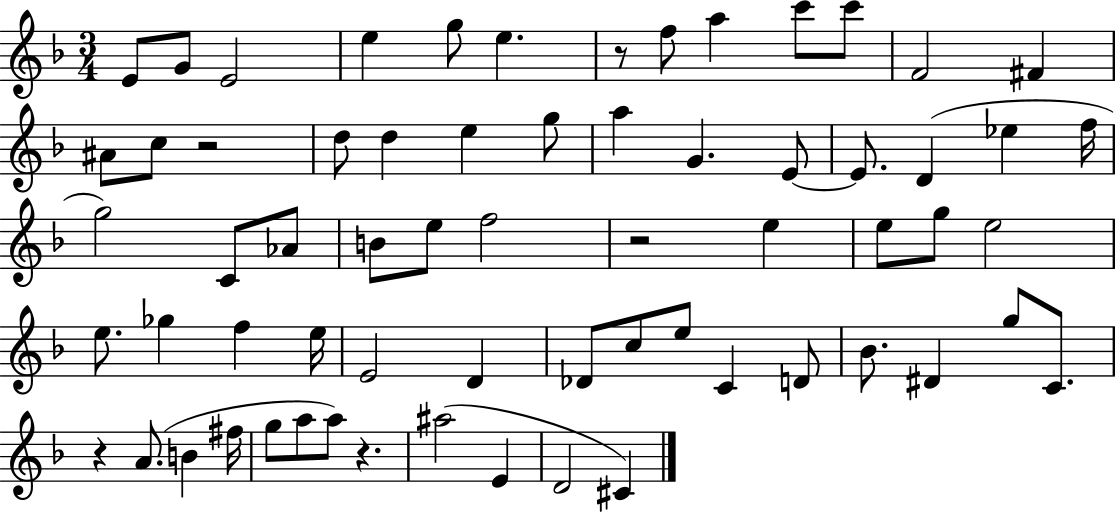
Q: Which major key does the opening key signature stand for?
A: F major